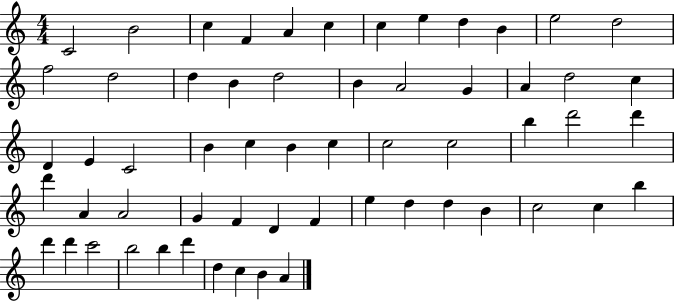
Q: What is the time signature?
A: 4/4